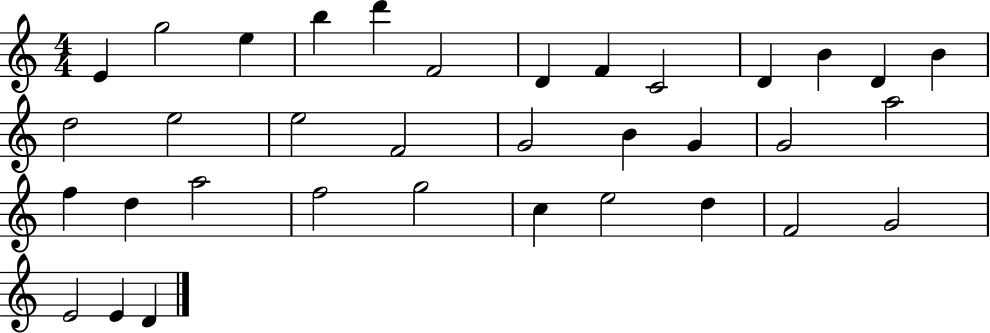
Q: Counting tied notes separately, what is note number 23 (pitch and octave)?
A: F5